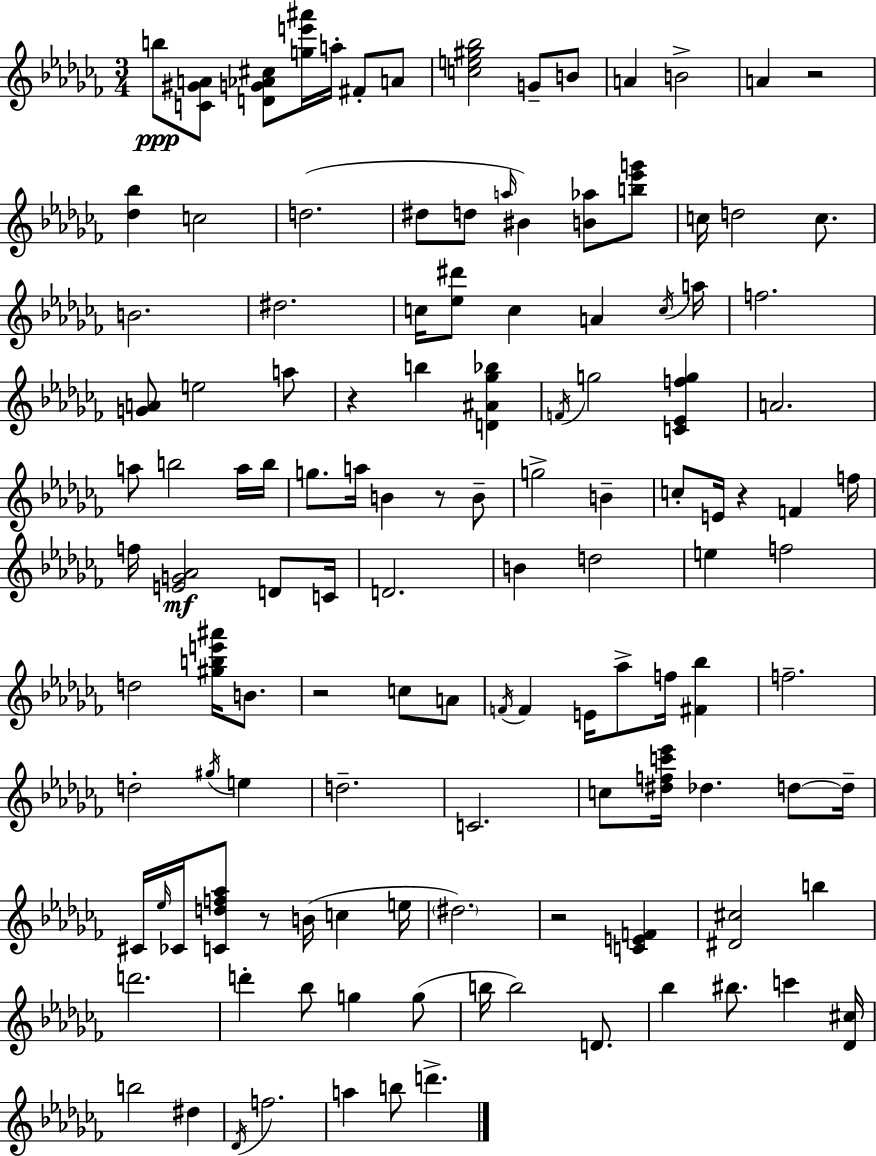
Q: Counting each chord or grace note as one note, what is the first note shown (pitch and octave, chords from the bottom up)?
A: B5